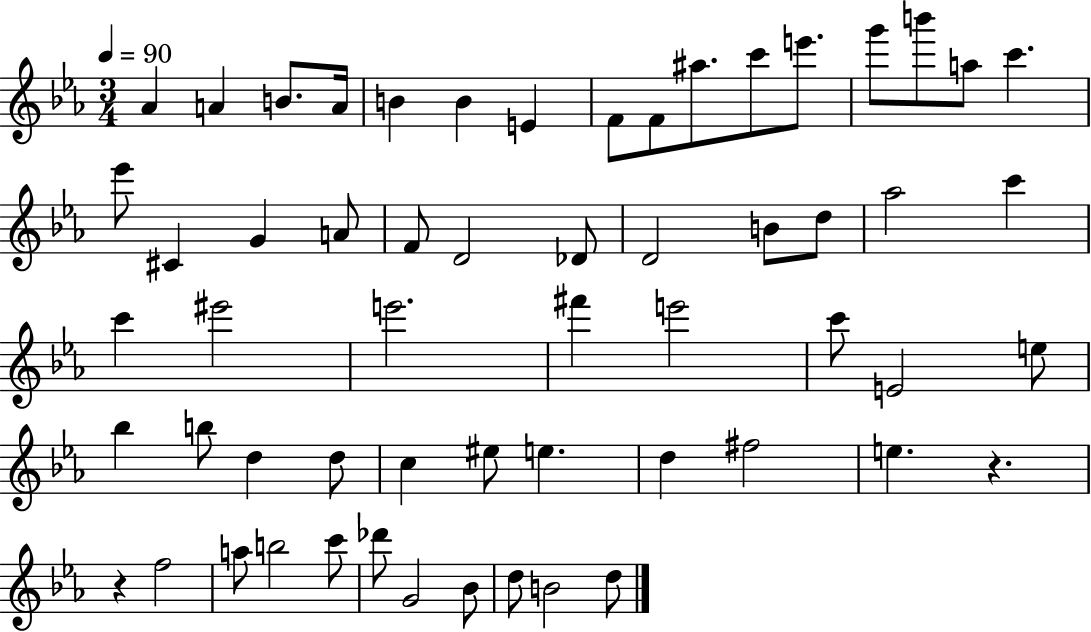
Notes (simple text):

Ab4/q A4/q B4/e. A4/s B4/q B4/q E4/q F4/e F4/e A#5/e. C6/e E6/e. G6/e B6/e A5/e C6/q. Eb6/e C#4/q G4/q A4/e F4/e D4/h Db4/e D4/h B4/e D5/e Ab5/h C6/q C6/q E#6/h E6/h. F#6/q E6/h C6/e E4/h E5/e Bb5/q B5/e D5/q D5/e C5/q E#5/e E5/q. D5/q F#5/h E5/q. R/q. R/q F5/h A5/e B5/h C6/e Db6/e G4/h Bb4/e D5/e B4/h D5/e